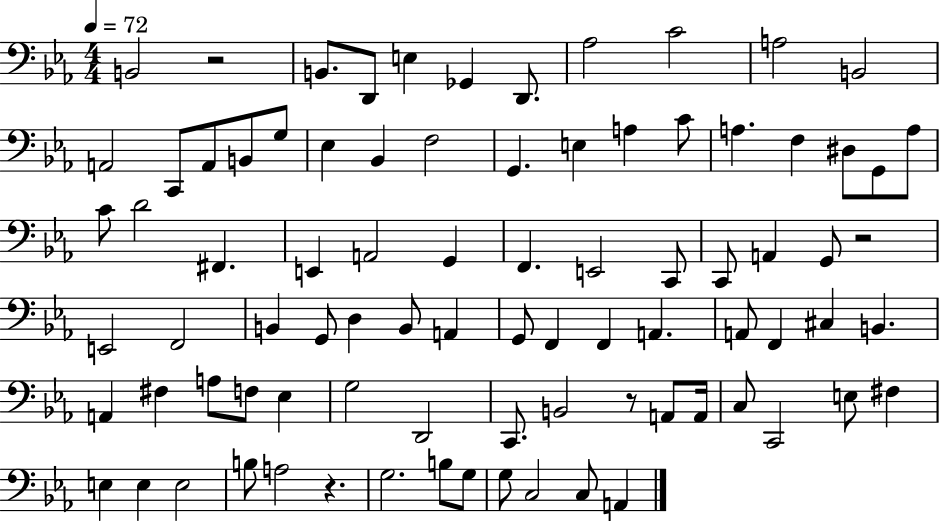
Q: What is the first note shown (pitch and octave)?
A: B2